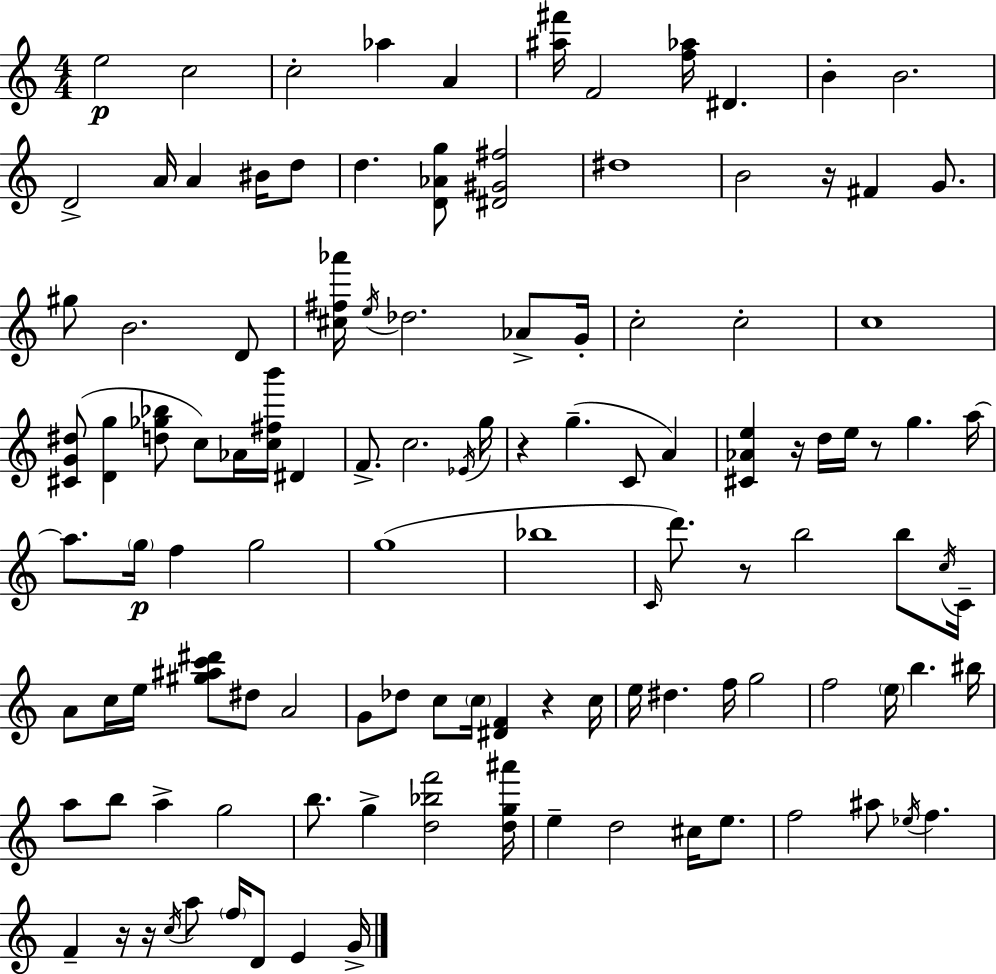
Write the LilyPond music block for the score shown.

{
  \clef treble
  \numericTimeSignature
  \time 4/4
  \key c \major
  e''2\p c''2 | c''2-. aes''4 a'4 | <ais'' fis'''>16 f'2 <f'' aes''>16 dis'4. | b'4-. b'2. | \break d'2-> a'16 a'4 bis'16 d''8 | d''4. <d' aes' g''>8 <dis' gis' fis''>2 | dis''1 | b'2 r16 fis'4 g'8. | \break gis''8 b'2. d'8 | <cis'' fis'' aes'''>16 \acciaccatura { e''16 } des''2. aes'8-> g'16-. | c''2-. c''2-. | c''1 | \break <cis' g' dis''>8( <d' g''>4 <d'' ges'' bes''>8 c''8) aes'16 <c'' fis'' b'''>16 dis'4 | f'8.-> c''2. \acciaccatura { ees'16 } g''16 | r4 g''4.--( c'8 a'4) | <cis' aes' e''>4 r16 d''16 e''16 r8 g''4. a''16~ | \break a''8. \parenthesize g''16\p f''4 g''2 | g''1( | bes''1 | \grace { c'16 } d'''8.) r8 b''2 b''8 \acciaccatura { c''16 } c'16-- | \break a'8 c''16 e''16 <gis'' ais'' c''' dis'''>8 dis''8 a'2 | g'8 des''8 c''8 \parenthesize c''16 <dis' f'>4 r4 c''16 | e''16 dis''4. f''16 g''2 | f''2 \parenthesize e''16 b''4. bis''16 | \break a''8 b''8 a''4-> g''2 | b''8. g''4-> <d'' bes'' f'''>2 <d'' g'' ais'''>16 | e''4-- d''2 cis''16 e''8. | f''2 ais''8 \acciaccatura { ees''16 } f''4. | \break f'4-- r16 r16 \acciaccatura { c''16 } a''8 \parenthesize f''16 d'8 e'4 g'16-> | \bar "|."
}